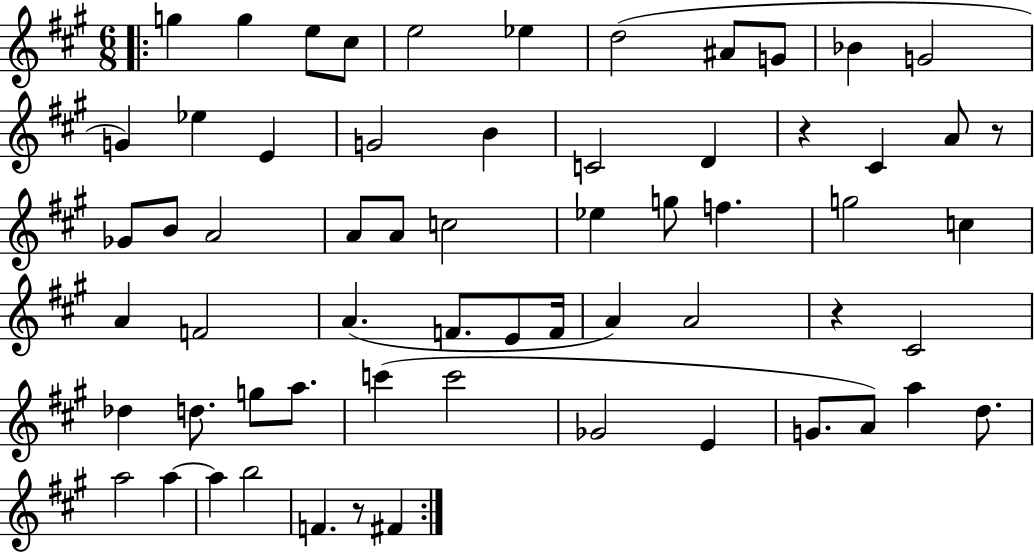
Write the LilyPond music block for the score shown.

{
  \clef treble
  \numericTimeSignature
  \time 6/8
  \key a \major
  \repeat volta 2 { \bar ".|:" g''4 g''4 e''8 cis''8 | e''2 ees''4 | d''2( ais'8 g'8 | bes'4 g'2 | \break g'4) ees''4 e'4 | g'2 b'4 | c'2 d'4 | r4 cis'4 a'8 r8 | \break ges'8 b'8 a'2 | a'8 a'8 c''2 | ees''4 g''8 f''4. | g''2 c''4 | \break a'4 f'2 | a'4.( f'8. e'8 f'16 | a'4) a'2 | r4 cis'2 | \break des''4 d''8. g''8 a''8. | c'''4( c'''2 | ges'2 e'4 | g'8. a'8) a''4 d''8. | \break a''2 a''4~ | a''4 b''2 | f'4. r8 fis'4 | }
}